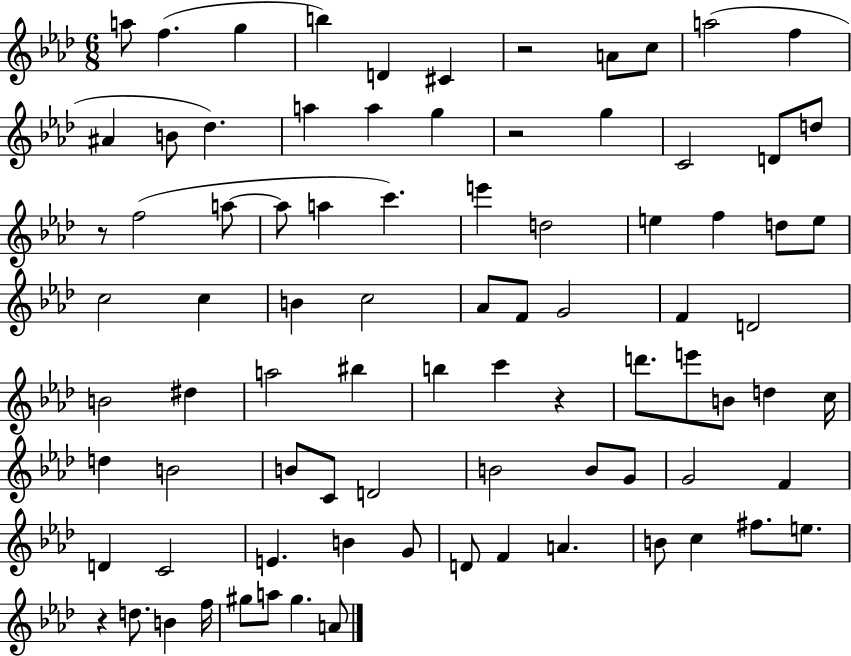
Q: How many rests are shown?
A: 5